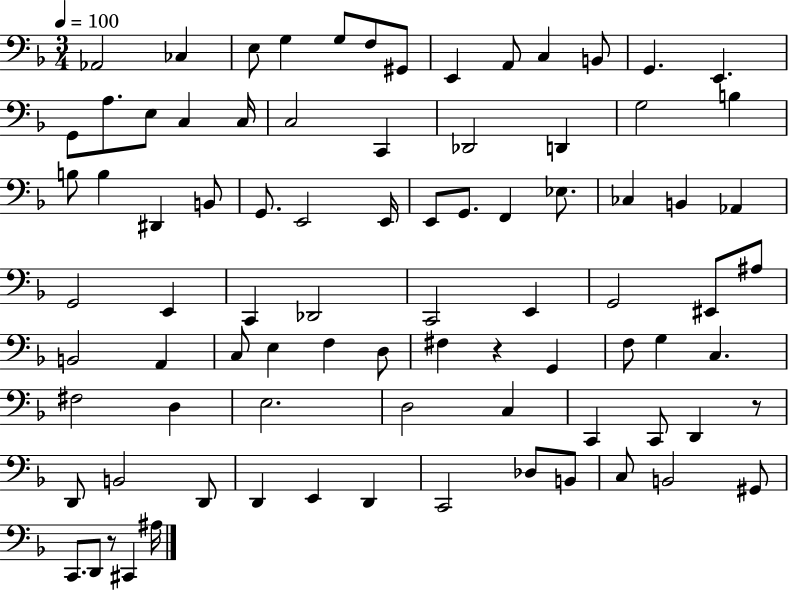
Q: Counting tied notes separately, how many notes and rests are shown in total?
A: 85